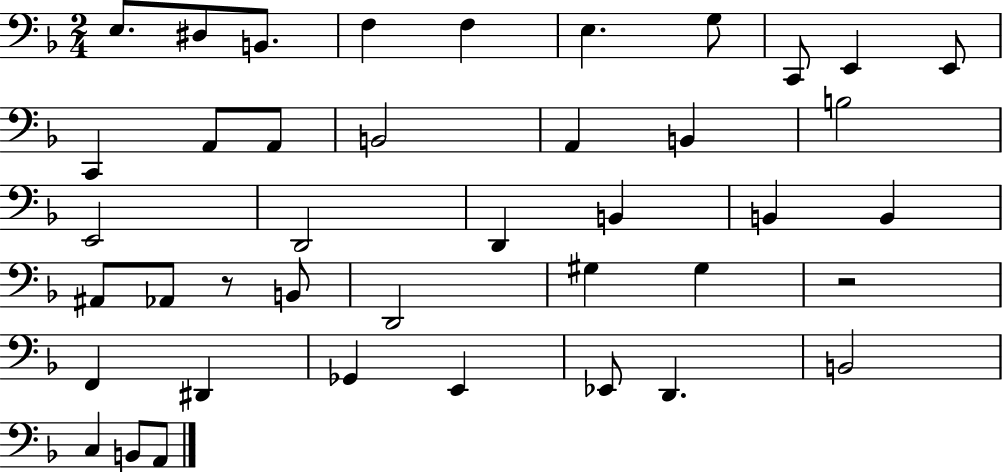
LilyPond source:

{
  \clef bass
  \numericTimeSignature
  \time 2/4
  \key f \major
  e8. dis8 b,8. | f4 f4 | e4. g8 | c,8 e,4 e,8 | \break c,4 a,8 a,8 | b,2 | a,4 b,4 | b2 | \break e,2 | d,2 | d,4 b,4 | b,4 b,4 | \break ais,8 aes,8 r8 b,8 | d,2 | gis4 gis4 | r2 | \break f,4 dis,4 | ges,4 e,4 | ees,8 d,4. | b,2 | \break c4 b,8 a,8 | \bar "|."
}